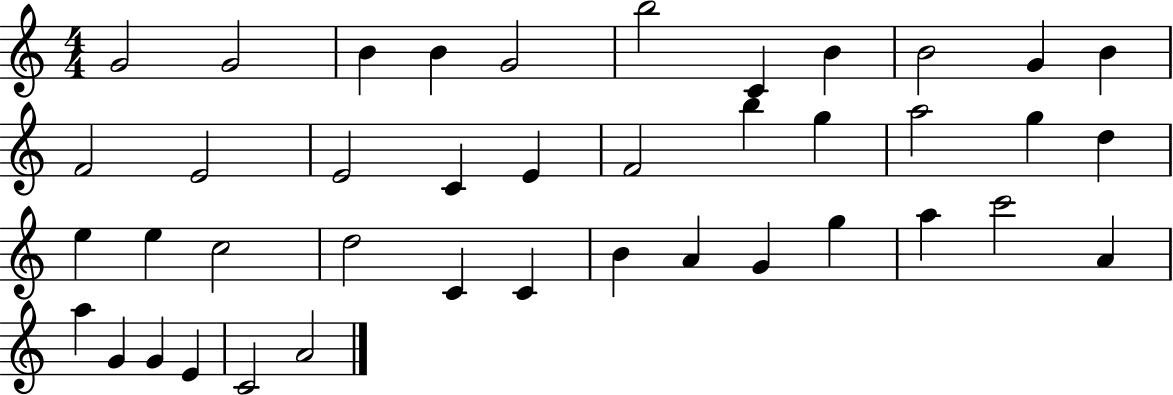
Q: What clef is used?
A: treble